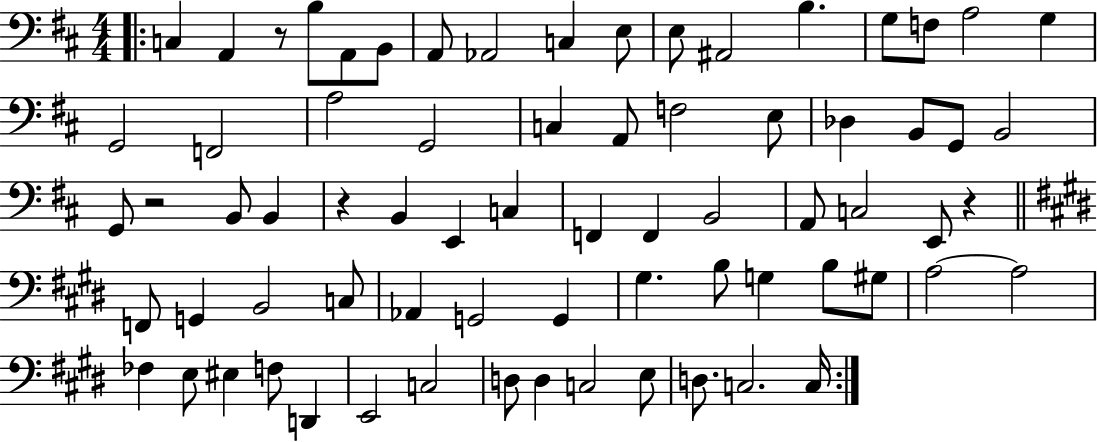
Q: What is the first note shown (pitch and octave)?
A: C3